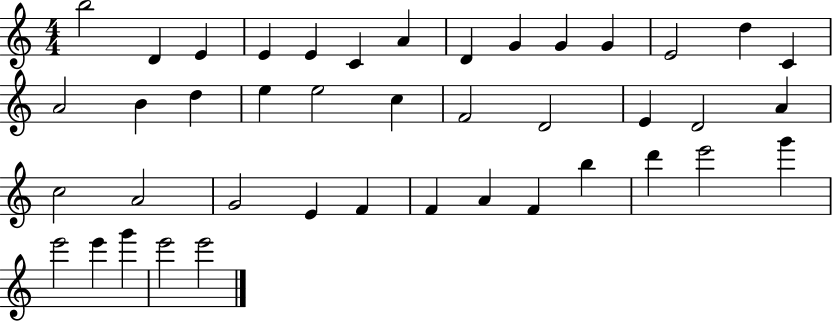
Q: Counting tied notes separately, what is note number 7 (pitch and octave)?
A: A4